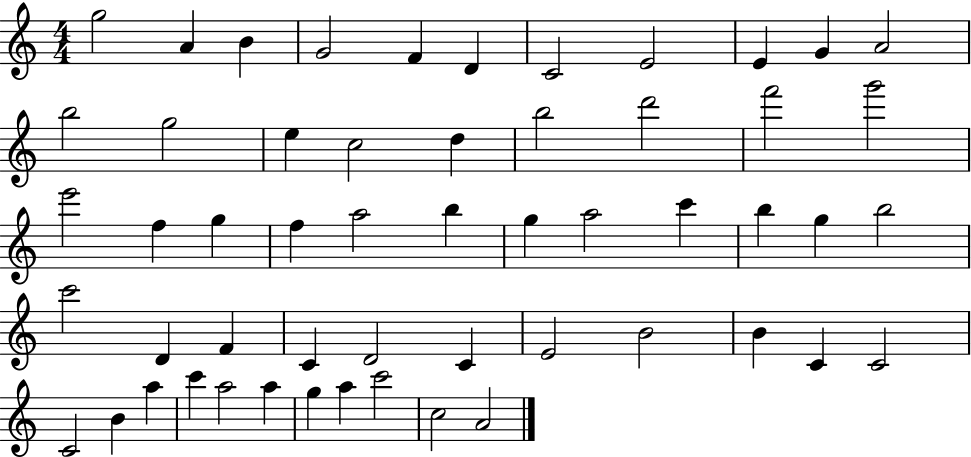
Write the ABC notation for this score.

X:1
T:
M:4/4
L:1/8
K:C
g4 A2 B2 | G4 F2 D2 | C4 E4 | E2 G2 A4 |
b4 g4 | e2 c4 d2 | b4 d'4 | f'4 g'4 |
e'4 f2 g2 | f2 a4 b2 | g2 a4 c'2 | b2 g2 b4 |
c'4 D2 F2 | C2 D4 C2 | E4 B4 | B2 C2 C4 |
C4 B2 a2 | c'2 a4 a2 | g2 a2 c'4 | c4 A4 |]